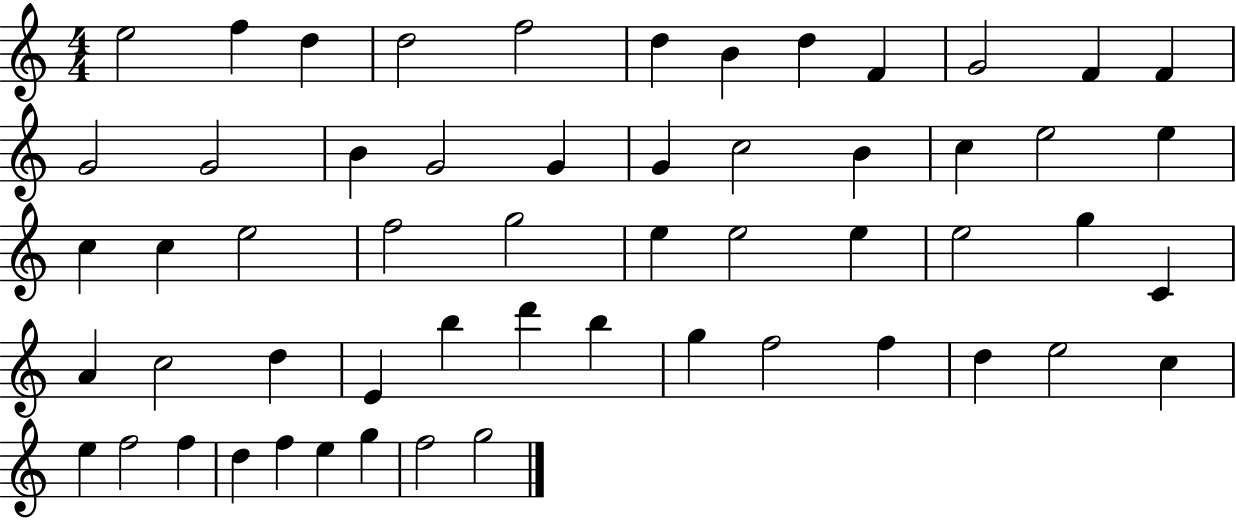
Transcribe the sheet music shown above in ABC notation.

X:1
T:
M:4/4
L:1/8
K:C
e4 f2 d2 | d4 f4 | d2 B2 d2 F2 | G4 F2 F2 |
G4 G4 | B2 G4 G2 | G2 c4 B2 | c2 e4 e2 |
c2 c2 e4 | f4 g4 | e2 e4 e2 | e4 g2 C2 |
A2 c4 d2 | E2 b2 d'2 b2 | g2 f4 f2 | d2 e4 c2 |
e2 f4 f2 | d2 f2 e2 g2 | f4 g4 |]